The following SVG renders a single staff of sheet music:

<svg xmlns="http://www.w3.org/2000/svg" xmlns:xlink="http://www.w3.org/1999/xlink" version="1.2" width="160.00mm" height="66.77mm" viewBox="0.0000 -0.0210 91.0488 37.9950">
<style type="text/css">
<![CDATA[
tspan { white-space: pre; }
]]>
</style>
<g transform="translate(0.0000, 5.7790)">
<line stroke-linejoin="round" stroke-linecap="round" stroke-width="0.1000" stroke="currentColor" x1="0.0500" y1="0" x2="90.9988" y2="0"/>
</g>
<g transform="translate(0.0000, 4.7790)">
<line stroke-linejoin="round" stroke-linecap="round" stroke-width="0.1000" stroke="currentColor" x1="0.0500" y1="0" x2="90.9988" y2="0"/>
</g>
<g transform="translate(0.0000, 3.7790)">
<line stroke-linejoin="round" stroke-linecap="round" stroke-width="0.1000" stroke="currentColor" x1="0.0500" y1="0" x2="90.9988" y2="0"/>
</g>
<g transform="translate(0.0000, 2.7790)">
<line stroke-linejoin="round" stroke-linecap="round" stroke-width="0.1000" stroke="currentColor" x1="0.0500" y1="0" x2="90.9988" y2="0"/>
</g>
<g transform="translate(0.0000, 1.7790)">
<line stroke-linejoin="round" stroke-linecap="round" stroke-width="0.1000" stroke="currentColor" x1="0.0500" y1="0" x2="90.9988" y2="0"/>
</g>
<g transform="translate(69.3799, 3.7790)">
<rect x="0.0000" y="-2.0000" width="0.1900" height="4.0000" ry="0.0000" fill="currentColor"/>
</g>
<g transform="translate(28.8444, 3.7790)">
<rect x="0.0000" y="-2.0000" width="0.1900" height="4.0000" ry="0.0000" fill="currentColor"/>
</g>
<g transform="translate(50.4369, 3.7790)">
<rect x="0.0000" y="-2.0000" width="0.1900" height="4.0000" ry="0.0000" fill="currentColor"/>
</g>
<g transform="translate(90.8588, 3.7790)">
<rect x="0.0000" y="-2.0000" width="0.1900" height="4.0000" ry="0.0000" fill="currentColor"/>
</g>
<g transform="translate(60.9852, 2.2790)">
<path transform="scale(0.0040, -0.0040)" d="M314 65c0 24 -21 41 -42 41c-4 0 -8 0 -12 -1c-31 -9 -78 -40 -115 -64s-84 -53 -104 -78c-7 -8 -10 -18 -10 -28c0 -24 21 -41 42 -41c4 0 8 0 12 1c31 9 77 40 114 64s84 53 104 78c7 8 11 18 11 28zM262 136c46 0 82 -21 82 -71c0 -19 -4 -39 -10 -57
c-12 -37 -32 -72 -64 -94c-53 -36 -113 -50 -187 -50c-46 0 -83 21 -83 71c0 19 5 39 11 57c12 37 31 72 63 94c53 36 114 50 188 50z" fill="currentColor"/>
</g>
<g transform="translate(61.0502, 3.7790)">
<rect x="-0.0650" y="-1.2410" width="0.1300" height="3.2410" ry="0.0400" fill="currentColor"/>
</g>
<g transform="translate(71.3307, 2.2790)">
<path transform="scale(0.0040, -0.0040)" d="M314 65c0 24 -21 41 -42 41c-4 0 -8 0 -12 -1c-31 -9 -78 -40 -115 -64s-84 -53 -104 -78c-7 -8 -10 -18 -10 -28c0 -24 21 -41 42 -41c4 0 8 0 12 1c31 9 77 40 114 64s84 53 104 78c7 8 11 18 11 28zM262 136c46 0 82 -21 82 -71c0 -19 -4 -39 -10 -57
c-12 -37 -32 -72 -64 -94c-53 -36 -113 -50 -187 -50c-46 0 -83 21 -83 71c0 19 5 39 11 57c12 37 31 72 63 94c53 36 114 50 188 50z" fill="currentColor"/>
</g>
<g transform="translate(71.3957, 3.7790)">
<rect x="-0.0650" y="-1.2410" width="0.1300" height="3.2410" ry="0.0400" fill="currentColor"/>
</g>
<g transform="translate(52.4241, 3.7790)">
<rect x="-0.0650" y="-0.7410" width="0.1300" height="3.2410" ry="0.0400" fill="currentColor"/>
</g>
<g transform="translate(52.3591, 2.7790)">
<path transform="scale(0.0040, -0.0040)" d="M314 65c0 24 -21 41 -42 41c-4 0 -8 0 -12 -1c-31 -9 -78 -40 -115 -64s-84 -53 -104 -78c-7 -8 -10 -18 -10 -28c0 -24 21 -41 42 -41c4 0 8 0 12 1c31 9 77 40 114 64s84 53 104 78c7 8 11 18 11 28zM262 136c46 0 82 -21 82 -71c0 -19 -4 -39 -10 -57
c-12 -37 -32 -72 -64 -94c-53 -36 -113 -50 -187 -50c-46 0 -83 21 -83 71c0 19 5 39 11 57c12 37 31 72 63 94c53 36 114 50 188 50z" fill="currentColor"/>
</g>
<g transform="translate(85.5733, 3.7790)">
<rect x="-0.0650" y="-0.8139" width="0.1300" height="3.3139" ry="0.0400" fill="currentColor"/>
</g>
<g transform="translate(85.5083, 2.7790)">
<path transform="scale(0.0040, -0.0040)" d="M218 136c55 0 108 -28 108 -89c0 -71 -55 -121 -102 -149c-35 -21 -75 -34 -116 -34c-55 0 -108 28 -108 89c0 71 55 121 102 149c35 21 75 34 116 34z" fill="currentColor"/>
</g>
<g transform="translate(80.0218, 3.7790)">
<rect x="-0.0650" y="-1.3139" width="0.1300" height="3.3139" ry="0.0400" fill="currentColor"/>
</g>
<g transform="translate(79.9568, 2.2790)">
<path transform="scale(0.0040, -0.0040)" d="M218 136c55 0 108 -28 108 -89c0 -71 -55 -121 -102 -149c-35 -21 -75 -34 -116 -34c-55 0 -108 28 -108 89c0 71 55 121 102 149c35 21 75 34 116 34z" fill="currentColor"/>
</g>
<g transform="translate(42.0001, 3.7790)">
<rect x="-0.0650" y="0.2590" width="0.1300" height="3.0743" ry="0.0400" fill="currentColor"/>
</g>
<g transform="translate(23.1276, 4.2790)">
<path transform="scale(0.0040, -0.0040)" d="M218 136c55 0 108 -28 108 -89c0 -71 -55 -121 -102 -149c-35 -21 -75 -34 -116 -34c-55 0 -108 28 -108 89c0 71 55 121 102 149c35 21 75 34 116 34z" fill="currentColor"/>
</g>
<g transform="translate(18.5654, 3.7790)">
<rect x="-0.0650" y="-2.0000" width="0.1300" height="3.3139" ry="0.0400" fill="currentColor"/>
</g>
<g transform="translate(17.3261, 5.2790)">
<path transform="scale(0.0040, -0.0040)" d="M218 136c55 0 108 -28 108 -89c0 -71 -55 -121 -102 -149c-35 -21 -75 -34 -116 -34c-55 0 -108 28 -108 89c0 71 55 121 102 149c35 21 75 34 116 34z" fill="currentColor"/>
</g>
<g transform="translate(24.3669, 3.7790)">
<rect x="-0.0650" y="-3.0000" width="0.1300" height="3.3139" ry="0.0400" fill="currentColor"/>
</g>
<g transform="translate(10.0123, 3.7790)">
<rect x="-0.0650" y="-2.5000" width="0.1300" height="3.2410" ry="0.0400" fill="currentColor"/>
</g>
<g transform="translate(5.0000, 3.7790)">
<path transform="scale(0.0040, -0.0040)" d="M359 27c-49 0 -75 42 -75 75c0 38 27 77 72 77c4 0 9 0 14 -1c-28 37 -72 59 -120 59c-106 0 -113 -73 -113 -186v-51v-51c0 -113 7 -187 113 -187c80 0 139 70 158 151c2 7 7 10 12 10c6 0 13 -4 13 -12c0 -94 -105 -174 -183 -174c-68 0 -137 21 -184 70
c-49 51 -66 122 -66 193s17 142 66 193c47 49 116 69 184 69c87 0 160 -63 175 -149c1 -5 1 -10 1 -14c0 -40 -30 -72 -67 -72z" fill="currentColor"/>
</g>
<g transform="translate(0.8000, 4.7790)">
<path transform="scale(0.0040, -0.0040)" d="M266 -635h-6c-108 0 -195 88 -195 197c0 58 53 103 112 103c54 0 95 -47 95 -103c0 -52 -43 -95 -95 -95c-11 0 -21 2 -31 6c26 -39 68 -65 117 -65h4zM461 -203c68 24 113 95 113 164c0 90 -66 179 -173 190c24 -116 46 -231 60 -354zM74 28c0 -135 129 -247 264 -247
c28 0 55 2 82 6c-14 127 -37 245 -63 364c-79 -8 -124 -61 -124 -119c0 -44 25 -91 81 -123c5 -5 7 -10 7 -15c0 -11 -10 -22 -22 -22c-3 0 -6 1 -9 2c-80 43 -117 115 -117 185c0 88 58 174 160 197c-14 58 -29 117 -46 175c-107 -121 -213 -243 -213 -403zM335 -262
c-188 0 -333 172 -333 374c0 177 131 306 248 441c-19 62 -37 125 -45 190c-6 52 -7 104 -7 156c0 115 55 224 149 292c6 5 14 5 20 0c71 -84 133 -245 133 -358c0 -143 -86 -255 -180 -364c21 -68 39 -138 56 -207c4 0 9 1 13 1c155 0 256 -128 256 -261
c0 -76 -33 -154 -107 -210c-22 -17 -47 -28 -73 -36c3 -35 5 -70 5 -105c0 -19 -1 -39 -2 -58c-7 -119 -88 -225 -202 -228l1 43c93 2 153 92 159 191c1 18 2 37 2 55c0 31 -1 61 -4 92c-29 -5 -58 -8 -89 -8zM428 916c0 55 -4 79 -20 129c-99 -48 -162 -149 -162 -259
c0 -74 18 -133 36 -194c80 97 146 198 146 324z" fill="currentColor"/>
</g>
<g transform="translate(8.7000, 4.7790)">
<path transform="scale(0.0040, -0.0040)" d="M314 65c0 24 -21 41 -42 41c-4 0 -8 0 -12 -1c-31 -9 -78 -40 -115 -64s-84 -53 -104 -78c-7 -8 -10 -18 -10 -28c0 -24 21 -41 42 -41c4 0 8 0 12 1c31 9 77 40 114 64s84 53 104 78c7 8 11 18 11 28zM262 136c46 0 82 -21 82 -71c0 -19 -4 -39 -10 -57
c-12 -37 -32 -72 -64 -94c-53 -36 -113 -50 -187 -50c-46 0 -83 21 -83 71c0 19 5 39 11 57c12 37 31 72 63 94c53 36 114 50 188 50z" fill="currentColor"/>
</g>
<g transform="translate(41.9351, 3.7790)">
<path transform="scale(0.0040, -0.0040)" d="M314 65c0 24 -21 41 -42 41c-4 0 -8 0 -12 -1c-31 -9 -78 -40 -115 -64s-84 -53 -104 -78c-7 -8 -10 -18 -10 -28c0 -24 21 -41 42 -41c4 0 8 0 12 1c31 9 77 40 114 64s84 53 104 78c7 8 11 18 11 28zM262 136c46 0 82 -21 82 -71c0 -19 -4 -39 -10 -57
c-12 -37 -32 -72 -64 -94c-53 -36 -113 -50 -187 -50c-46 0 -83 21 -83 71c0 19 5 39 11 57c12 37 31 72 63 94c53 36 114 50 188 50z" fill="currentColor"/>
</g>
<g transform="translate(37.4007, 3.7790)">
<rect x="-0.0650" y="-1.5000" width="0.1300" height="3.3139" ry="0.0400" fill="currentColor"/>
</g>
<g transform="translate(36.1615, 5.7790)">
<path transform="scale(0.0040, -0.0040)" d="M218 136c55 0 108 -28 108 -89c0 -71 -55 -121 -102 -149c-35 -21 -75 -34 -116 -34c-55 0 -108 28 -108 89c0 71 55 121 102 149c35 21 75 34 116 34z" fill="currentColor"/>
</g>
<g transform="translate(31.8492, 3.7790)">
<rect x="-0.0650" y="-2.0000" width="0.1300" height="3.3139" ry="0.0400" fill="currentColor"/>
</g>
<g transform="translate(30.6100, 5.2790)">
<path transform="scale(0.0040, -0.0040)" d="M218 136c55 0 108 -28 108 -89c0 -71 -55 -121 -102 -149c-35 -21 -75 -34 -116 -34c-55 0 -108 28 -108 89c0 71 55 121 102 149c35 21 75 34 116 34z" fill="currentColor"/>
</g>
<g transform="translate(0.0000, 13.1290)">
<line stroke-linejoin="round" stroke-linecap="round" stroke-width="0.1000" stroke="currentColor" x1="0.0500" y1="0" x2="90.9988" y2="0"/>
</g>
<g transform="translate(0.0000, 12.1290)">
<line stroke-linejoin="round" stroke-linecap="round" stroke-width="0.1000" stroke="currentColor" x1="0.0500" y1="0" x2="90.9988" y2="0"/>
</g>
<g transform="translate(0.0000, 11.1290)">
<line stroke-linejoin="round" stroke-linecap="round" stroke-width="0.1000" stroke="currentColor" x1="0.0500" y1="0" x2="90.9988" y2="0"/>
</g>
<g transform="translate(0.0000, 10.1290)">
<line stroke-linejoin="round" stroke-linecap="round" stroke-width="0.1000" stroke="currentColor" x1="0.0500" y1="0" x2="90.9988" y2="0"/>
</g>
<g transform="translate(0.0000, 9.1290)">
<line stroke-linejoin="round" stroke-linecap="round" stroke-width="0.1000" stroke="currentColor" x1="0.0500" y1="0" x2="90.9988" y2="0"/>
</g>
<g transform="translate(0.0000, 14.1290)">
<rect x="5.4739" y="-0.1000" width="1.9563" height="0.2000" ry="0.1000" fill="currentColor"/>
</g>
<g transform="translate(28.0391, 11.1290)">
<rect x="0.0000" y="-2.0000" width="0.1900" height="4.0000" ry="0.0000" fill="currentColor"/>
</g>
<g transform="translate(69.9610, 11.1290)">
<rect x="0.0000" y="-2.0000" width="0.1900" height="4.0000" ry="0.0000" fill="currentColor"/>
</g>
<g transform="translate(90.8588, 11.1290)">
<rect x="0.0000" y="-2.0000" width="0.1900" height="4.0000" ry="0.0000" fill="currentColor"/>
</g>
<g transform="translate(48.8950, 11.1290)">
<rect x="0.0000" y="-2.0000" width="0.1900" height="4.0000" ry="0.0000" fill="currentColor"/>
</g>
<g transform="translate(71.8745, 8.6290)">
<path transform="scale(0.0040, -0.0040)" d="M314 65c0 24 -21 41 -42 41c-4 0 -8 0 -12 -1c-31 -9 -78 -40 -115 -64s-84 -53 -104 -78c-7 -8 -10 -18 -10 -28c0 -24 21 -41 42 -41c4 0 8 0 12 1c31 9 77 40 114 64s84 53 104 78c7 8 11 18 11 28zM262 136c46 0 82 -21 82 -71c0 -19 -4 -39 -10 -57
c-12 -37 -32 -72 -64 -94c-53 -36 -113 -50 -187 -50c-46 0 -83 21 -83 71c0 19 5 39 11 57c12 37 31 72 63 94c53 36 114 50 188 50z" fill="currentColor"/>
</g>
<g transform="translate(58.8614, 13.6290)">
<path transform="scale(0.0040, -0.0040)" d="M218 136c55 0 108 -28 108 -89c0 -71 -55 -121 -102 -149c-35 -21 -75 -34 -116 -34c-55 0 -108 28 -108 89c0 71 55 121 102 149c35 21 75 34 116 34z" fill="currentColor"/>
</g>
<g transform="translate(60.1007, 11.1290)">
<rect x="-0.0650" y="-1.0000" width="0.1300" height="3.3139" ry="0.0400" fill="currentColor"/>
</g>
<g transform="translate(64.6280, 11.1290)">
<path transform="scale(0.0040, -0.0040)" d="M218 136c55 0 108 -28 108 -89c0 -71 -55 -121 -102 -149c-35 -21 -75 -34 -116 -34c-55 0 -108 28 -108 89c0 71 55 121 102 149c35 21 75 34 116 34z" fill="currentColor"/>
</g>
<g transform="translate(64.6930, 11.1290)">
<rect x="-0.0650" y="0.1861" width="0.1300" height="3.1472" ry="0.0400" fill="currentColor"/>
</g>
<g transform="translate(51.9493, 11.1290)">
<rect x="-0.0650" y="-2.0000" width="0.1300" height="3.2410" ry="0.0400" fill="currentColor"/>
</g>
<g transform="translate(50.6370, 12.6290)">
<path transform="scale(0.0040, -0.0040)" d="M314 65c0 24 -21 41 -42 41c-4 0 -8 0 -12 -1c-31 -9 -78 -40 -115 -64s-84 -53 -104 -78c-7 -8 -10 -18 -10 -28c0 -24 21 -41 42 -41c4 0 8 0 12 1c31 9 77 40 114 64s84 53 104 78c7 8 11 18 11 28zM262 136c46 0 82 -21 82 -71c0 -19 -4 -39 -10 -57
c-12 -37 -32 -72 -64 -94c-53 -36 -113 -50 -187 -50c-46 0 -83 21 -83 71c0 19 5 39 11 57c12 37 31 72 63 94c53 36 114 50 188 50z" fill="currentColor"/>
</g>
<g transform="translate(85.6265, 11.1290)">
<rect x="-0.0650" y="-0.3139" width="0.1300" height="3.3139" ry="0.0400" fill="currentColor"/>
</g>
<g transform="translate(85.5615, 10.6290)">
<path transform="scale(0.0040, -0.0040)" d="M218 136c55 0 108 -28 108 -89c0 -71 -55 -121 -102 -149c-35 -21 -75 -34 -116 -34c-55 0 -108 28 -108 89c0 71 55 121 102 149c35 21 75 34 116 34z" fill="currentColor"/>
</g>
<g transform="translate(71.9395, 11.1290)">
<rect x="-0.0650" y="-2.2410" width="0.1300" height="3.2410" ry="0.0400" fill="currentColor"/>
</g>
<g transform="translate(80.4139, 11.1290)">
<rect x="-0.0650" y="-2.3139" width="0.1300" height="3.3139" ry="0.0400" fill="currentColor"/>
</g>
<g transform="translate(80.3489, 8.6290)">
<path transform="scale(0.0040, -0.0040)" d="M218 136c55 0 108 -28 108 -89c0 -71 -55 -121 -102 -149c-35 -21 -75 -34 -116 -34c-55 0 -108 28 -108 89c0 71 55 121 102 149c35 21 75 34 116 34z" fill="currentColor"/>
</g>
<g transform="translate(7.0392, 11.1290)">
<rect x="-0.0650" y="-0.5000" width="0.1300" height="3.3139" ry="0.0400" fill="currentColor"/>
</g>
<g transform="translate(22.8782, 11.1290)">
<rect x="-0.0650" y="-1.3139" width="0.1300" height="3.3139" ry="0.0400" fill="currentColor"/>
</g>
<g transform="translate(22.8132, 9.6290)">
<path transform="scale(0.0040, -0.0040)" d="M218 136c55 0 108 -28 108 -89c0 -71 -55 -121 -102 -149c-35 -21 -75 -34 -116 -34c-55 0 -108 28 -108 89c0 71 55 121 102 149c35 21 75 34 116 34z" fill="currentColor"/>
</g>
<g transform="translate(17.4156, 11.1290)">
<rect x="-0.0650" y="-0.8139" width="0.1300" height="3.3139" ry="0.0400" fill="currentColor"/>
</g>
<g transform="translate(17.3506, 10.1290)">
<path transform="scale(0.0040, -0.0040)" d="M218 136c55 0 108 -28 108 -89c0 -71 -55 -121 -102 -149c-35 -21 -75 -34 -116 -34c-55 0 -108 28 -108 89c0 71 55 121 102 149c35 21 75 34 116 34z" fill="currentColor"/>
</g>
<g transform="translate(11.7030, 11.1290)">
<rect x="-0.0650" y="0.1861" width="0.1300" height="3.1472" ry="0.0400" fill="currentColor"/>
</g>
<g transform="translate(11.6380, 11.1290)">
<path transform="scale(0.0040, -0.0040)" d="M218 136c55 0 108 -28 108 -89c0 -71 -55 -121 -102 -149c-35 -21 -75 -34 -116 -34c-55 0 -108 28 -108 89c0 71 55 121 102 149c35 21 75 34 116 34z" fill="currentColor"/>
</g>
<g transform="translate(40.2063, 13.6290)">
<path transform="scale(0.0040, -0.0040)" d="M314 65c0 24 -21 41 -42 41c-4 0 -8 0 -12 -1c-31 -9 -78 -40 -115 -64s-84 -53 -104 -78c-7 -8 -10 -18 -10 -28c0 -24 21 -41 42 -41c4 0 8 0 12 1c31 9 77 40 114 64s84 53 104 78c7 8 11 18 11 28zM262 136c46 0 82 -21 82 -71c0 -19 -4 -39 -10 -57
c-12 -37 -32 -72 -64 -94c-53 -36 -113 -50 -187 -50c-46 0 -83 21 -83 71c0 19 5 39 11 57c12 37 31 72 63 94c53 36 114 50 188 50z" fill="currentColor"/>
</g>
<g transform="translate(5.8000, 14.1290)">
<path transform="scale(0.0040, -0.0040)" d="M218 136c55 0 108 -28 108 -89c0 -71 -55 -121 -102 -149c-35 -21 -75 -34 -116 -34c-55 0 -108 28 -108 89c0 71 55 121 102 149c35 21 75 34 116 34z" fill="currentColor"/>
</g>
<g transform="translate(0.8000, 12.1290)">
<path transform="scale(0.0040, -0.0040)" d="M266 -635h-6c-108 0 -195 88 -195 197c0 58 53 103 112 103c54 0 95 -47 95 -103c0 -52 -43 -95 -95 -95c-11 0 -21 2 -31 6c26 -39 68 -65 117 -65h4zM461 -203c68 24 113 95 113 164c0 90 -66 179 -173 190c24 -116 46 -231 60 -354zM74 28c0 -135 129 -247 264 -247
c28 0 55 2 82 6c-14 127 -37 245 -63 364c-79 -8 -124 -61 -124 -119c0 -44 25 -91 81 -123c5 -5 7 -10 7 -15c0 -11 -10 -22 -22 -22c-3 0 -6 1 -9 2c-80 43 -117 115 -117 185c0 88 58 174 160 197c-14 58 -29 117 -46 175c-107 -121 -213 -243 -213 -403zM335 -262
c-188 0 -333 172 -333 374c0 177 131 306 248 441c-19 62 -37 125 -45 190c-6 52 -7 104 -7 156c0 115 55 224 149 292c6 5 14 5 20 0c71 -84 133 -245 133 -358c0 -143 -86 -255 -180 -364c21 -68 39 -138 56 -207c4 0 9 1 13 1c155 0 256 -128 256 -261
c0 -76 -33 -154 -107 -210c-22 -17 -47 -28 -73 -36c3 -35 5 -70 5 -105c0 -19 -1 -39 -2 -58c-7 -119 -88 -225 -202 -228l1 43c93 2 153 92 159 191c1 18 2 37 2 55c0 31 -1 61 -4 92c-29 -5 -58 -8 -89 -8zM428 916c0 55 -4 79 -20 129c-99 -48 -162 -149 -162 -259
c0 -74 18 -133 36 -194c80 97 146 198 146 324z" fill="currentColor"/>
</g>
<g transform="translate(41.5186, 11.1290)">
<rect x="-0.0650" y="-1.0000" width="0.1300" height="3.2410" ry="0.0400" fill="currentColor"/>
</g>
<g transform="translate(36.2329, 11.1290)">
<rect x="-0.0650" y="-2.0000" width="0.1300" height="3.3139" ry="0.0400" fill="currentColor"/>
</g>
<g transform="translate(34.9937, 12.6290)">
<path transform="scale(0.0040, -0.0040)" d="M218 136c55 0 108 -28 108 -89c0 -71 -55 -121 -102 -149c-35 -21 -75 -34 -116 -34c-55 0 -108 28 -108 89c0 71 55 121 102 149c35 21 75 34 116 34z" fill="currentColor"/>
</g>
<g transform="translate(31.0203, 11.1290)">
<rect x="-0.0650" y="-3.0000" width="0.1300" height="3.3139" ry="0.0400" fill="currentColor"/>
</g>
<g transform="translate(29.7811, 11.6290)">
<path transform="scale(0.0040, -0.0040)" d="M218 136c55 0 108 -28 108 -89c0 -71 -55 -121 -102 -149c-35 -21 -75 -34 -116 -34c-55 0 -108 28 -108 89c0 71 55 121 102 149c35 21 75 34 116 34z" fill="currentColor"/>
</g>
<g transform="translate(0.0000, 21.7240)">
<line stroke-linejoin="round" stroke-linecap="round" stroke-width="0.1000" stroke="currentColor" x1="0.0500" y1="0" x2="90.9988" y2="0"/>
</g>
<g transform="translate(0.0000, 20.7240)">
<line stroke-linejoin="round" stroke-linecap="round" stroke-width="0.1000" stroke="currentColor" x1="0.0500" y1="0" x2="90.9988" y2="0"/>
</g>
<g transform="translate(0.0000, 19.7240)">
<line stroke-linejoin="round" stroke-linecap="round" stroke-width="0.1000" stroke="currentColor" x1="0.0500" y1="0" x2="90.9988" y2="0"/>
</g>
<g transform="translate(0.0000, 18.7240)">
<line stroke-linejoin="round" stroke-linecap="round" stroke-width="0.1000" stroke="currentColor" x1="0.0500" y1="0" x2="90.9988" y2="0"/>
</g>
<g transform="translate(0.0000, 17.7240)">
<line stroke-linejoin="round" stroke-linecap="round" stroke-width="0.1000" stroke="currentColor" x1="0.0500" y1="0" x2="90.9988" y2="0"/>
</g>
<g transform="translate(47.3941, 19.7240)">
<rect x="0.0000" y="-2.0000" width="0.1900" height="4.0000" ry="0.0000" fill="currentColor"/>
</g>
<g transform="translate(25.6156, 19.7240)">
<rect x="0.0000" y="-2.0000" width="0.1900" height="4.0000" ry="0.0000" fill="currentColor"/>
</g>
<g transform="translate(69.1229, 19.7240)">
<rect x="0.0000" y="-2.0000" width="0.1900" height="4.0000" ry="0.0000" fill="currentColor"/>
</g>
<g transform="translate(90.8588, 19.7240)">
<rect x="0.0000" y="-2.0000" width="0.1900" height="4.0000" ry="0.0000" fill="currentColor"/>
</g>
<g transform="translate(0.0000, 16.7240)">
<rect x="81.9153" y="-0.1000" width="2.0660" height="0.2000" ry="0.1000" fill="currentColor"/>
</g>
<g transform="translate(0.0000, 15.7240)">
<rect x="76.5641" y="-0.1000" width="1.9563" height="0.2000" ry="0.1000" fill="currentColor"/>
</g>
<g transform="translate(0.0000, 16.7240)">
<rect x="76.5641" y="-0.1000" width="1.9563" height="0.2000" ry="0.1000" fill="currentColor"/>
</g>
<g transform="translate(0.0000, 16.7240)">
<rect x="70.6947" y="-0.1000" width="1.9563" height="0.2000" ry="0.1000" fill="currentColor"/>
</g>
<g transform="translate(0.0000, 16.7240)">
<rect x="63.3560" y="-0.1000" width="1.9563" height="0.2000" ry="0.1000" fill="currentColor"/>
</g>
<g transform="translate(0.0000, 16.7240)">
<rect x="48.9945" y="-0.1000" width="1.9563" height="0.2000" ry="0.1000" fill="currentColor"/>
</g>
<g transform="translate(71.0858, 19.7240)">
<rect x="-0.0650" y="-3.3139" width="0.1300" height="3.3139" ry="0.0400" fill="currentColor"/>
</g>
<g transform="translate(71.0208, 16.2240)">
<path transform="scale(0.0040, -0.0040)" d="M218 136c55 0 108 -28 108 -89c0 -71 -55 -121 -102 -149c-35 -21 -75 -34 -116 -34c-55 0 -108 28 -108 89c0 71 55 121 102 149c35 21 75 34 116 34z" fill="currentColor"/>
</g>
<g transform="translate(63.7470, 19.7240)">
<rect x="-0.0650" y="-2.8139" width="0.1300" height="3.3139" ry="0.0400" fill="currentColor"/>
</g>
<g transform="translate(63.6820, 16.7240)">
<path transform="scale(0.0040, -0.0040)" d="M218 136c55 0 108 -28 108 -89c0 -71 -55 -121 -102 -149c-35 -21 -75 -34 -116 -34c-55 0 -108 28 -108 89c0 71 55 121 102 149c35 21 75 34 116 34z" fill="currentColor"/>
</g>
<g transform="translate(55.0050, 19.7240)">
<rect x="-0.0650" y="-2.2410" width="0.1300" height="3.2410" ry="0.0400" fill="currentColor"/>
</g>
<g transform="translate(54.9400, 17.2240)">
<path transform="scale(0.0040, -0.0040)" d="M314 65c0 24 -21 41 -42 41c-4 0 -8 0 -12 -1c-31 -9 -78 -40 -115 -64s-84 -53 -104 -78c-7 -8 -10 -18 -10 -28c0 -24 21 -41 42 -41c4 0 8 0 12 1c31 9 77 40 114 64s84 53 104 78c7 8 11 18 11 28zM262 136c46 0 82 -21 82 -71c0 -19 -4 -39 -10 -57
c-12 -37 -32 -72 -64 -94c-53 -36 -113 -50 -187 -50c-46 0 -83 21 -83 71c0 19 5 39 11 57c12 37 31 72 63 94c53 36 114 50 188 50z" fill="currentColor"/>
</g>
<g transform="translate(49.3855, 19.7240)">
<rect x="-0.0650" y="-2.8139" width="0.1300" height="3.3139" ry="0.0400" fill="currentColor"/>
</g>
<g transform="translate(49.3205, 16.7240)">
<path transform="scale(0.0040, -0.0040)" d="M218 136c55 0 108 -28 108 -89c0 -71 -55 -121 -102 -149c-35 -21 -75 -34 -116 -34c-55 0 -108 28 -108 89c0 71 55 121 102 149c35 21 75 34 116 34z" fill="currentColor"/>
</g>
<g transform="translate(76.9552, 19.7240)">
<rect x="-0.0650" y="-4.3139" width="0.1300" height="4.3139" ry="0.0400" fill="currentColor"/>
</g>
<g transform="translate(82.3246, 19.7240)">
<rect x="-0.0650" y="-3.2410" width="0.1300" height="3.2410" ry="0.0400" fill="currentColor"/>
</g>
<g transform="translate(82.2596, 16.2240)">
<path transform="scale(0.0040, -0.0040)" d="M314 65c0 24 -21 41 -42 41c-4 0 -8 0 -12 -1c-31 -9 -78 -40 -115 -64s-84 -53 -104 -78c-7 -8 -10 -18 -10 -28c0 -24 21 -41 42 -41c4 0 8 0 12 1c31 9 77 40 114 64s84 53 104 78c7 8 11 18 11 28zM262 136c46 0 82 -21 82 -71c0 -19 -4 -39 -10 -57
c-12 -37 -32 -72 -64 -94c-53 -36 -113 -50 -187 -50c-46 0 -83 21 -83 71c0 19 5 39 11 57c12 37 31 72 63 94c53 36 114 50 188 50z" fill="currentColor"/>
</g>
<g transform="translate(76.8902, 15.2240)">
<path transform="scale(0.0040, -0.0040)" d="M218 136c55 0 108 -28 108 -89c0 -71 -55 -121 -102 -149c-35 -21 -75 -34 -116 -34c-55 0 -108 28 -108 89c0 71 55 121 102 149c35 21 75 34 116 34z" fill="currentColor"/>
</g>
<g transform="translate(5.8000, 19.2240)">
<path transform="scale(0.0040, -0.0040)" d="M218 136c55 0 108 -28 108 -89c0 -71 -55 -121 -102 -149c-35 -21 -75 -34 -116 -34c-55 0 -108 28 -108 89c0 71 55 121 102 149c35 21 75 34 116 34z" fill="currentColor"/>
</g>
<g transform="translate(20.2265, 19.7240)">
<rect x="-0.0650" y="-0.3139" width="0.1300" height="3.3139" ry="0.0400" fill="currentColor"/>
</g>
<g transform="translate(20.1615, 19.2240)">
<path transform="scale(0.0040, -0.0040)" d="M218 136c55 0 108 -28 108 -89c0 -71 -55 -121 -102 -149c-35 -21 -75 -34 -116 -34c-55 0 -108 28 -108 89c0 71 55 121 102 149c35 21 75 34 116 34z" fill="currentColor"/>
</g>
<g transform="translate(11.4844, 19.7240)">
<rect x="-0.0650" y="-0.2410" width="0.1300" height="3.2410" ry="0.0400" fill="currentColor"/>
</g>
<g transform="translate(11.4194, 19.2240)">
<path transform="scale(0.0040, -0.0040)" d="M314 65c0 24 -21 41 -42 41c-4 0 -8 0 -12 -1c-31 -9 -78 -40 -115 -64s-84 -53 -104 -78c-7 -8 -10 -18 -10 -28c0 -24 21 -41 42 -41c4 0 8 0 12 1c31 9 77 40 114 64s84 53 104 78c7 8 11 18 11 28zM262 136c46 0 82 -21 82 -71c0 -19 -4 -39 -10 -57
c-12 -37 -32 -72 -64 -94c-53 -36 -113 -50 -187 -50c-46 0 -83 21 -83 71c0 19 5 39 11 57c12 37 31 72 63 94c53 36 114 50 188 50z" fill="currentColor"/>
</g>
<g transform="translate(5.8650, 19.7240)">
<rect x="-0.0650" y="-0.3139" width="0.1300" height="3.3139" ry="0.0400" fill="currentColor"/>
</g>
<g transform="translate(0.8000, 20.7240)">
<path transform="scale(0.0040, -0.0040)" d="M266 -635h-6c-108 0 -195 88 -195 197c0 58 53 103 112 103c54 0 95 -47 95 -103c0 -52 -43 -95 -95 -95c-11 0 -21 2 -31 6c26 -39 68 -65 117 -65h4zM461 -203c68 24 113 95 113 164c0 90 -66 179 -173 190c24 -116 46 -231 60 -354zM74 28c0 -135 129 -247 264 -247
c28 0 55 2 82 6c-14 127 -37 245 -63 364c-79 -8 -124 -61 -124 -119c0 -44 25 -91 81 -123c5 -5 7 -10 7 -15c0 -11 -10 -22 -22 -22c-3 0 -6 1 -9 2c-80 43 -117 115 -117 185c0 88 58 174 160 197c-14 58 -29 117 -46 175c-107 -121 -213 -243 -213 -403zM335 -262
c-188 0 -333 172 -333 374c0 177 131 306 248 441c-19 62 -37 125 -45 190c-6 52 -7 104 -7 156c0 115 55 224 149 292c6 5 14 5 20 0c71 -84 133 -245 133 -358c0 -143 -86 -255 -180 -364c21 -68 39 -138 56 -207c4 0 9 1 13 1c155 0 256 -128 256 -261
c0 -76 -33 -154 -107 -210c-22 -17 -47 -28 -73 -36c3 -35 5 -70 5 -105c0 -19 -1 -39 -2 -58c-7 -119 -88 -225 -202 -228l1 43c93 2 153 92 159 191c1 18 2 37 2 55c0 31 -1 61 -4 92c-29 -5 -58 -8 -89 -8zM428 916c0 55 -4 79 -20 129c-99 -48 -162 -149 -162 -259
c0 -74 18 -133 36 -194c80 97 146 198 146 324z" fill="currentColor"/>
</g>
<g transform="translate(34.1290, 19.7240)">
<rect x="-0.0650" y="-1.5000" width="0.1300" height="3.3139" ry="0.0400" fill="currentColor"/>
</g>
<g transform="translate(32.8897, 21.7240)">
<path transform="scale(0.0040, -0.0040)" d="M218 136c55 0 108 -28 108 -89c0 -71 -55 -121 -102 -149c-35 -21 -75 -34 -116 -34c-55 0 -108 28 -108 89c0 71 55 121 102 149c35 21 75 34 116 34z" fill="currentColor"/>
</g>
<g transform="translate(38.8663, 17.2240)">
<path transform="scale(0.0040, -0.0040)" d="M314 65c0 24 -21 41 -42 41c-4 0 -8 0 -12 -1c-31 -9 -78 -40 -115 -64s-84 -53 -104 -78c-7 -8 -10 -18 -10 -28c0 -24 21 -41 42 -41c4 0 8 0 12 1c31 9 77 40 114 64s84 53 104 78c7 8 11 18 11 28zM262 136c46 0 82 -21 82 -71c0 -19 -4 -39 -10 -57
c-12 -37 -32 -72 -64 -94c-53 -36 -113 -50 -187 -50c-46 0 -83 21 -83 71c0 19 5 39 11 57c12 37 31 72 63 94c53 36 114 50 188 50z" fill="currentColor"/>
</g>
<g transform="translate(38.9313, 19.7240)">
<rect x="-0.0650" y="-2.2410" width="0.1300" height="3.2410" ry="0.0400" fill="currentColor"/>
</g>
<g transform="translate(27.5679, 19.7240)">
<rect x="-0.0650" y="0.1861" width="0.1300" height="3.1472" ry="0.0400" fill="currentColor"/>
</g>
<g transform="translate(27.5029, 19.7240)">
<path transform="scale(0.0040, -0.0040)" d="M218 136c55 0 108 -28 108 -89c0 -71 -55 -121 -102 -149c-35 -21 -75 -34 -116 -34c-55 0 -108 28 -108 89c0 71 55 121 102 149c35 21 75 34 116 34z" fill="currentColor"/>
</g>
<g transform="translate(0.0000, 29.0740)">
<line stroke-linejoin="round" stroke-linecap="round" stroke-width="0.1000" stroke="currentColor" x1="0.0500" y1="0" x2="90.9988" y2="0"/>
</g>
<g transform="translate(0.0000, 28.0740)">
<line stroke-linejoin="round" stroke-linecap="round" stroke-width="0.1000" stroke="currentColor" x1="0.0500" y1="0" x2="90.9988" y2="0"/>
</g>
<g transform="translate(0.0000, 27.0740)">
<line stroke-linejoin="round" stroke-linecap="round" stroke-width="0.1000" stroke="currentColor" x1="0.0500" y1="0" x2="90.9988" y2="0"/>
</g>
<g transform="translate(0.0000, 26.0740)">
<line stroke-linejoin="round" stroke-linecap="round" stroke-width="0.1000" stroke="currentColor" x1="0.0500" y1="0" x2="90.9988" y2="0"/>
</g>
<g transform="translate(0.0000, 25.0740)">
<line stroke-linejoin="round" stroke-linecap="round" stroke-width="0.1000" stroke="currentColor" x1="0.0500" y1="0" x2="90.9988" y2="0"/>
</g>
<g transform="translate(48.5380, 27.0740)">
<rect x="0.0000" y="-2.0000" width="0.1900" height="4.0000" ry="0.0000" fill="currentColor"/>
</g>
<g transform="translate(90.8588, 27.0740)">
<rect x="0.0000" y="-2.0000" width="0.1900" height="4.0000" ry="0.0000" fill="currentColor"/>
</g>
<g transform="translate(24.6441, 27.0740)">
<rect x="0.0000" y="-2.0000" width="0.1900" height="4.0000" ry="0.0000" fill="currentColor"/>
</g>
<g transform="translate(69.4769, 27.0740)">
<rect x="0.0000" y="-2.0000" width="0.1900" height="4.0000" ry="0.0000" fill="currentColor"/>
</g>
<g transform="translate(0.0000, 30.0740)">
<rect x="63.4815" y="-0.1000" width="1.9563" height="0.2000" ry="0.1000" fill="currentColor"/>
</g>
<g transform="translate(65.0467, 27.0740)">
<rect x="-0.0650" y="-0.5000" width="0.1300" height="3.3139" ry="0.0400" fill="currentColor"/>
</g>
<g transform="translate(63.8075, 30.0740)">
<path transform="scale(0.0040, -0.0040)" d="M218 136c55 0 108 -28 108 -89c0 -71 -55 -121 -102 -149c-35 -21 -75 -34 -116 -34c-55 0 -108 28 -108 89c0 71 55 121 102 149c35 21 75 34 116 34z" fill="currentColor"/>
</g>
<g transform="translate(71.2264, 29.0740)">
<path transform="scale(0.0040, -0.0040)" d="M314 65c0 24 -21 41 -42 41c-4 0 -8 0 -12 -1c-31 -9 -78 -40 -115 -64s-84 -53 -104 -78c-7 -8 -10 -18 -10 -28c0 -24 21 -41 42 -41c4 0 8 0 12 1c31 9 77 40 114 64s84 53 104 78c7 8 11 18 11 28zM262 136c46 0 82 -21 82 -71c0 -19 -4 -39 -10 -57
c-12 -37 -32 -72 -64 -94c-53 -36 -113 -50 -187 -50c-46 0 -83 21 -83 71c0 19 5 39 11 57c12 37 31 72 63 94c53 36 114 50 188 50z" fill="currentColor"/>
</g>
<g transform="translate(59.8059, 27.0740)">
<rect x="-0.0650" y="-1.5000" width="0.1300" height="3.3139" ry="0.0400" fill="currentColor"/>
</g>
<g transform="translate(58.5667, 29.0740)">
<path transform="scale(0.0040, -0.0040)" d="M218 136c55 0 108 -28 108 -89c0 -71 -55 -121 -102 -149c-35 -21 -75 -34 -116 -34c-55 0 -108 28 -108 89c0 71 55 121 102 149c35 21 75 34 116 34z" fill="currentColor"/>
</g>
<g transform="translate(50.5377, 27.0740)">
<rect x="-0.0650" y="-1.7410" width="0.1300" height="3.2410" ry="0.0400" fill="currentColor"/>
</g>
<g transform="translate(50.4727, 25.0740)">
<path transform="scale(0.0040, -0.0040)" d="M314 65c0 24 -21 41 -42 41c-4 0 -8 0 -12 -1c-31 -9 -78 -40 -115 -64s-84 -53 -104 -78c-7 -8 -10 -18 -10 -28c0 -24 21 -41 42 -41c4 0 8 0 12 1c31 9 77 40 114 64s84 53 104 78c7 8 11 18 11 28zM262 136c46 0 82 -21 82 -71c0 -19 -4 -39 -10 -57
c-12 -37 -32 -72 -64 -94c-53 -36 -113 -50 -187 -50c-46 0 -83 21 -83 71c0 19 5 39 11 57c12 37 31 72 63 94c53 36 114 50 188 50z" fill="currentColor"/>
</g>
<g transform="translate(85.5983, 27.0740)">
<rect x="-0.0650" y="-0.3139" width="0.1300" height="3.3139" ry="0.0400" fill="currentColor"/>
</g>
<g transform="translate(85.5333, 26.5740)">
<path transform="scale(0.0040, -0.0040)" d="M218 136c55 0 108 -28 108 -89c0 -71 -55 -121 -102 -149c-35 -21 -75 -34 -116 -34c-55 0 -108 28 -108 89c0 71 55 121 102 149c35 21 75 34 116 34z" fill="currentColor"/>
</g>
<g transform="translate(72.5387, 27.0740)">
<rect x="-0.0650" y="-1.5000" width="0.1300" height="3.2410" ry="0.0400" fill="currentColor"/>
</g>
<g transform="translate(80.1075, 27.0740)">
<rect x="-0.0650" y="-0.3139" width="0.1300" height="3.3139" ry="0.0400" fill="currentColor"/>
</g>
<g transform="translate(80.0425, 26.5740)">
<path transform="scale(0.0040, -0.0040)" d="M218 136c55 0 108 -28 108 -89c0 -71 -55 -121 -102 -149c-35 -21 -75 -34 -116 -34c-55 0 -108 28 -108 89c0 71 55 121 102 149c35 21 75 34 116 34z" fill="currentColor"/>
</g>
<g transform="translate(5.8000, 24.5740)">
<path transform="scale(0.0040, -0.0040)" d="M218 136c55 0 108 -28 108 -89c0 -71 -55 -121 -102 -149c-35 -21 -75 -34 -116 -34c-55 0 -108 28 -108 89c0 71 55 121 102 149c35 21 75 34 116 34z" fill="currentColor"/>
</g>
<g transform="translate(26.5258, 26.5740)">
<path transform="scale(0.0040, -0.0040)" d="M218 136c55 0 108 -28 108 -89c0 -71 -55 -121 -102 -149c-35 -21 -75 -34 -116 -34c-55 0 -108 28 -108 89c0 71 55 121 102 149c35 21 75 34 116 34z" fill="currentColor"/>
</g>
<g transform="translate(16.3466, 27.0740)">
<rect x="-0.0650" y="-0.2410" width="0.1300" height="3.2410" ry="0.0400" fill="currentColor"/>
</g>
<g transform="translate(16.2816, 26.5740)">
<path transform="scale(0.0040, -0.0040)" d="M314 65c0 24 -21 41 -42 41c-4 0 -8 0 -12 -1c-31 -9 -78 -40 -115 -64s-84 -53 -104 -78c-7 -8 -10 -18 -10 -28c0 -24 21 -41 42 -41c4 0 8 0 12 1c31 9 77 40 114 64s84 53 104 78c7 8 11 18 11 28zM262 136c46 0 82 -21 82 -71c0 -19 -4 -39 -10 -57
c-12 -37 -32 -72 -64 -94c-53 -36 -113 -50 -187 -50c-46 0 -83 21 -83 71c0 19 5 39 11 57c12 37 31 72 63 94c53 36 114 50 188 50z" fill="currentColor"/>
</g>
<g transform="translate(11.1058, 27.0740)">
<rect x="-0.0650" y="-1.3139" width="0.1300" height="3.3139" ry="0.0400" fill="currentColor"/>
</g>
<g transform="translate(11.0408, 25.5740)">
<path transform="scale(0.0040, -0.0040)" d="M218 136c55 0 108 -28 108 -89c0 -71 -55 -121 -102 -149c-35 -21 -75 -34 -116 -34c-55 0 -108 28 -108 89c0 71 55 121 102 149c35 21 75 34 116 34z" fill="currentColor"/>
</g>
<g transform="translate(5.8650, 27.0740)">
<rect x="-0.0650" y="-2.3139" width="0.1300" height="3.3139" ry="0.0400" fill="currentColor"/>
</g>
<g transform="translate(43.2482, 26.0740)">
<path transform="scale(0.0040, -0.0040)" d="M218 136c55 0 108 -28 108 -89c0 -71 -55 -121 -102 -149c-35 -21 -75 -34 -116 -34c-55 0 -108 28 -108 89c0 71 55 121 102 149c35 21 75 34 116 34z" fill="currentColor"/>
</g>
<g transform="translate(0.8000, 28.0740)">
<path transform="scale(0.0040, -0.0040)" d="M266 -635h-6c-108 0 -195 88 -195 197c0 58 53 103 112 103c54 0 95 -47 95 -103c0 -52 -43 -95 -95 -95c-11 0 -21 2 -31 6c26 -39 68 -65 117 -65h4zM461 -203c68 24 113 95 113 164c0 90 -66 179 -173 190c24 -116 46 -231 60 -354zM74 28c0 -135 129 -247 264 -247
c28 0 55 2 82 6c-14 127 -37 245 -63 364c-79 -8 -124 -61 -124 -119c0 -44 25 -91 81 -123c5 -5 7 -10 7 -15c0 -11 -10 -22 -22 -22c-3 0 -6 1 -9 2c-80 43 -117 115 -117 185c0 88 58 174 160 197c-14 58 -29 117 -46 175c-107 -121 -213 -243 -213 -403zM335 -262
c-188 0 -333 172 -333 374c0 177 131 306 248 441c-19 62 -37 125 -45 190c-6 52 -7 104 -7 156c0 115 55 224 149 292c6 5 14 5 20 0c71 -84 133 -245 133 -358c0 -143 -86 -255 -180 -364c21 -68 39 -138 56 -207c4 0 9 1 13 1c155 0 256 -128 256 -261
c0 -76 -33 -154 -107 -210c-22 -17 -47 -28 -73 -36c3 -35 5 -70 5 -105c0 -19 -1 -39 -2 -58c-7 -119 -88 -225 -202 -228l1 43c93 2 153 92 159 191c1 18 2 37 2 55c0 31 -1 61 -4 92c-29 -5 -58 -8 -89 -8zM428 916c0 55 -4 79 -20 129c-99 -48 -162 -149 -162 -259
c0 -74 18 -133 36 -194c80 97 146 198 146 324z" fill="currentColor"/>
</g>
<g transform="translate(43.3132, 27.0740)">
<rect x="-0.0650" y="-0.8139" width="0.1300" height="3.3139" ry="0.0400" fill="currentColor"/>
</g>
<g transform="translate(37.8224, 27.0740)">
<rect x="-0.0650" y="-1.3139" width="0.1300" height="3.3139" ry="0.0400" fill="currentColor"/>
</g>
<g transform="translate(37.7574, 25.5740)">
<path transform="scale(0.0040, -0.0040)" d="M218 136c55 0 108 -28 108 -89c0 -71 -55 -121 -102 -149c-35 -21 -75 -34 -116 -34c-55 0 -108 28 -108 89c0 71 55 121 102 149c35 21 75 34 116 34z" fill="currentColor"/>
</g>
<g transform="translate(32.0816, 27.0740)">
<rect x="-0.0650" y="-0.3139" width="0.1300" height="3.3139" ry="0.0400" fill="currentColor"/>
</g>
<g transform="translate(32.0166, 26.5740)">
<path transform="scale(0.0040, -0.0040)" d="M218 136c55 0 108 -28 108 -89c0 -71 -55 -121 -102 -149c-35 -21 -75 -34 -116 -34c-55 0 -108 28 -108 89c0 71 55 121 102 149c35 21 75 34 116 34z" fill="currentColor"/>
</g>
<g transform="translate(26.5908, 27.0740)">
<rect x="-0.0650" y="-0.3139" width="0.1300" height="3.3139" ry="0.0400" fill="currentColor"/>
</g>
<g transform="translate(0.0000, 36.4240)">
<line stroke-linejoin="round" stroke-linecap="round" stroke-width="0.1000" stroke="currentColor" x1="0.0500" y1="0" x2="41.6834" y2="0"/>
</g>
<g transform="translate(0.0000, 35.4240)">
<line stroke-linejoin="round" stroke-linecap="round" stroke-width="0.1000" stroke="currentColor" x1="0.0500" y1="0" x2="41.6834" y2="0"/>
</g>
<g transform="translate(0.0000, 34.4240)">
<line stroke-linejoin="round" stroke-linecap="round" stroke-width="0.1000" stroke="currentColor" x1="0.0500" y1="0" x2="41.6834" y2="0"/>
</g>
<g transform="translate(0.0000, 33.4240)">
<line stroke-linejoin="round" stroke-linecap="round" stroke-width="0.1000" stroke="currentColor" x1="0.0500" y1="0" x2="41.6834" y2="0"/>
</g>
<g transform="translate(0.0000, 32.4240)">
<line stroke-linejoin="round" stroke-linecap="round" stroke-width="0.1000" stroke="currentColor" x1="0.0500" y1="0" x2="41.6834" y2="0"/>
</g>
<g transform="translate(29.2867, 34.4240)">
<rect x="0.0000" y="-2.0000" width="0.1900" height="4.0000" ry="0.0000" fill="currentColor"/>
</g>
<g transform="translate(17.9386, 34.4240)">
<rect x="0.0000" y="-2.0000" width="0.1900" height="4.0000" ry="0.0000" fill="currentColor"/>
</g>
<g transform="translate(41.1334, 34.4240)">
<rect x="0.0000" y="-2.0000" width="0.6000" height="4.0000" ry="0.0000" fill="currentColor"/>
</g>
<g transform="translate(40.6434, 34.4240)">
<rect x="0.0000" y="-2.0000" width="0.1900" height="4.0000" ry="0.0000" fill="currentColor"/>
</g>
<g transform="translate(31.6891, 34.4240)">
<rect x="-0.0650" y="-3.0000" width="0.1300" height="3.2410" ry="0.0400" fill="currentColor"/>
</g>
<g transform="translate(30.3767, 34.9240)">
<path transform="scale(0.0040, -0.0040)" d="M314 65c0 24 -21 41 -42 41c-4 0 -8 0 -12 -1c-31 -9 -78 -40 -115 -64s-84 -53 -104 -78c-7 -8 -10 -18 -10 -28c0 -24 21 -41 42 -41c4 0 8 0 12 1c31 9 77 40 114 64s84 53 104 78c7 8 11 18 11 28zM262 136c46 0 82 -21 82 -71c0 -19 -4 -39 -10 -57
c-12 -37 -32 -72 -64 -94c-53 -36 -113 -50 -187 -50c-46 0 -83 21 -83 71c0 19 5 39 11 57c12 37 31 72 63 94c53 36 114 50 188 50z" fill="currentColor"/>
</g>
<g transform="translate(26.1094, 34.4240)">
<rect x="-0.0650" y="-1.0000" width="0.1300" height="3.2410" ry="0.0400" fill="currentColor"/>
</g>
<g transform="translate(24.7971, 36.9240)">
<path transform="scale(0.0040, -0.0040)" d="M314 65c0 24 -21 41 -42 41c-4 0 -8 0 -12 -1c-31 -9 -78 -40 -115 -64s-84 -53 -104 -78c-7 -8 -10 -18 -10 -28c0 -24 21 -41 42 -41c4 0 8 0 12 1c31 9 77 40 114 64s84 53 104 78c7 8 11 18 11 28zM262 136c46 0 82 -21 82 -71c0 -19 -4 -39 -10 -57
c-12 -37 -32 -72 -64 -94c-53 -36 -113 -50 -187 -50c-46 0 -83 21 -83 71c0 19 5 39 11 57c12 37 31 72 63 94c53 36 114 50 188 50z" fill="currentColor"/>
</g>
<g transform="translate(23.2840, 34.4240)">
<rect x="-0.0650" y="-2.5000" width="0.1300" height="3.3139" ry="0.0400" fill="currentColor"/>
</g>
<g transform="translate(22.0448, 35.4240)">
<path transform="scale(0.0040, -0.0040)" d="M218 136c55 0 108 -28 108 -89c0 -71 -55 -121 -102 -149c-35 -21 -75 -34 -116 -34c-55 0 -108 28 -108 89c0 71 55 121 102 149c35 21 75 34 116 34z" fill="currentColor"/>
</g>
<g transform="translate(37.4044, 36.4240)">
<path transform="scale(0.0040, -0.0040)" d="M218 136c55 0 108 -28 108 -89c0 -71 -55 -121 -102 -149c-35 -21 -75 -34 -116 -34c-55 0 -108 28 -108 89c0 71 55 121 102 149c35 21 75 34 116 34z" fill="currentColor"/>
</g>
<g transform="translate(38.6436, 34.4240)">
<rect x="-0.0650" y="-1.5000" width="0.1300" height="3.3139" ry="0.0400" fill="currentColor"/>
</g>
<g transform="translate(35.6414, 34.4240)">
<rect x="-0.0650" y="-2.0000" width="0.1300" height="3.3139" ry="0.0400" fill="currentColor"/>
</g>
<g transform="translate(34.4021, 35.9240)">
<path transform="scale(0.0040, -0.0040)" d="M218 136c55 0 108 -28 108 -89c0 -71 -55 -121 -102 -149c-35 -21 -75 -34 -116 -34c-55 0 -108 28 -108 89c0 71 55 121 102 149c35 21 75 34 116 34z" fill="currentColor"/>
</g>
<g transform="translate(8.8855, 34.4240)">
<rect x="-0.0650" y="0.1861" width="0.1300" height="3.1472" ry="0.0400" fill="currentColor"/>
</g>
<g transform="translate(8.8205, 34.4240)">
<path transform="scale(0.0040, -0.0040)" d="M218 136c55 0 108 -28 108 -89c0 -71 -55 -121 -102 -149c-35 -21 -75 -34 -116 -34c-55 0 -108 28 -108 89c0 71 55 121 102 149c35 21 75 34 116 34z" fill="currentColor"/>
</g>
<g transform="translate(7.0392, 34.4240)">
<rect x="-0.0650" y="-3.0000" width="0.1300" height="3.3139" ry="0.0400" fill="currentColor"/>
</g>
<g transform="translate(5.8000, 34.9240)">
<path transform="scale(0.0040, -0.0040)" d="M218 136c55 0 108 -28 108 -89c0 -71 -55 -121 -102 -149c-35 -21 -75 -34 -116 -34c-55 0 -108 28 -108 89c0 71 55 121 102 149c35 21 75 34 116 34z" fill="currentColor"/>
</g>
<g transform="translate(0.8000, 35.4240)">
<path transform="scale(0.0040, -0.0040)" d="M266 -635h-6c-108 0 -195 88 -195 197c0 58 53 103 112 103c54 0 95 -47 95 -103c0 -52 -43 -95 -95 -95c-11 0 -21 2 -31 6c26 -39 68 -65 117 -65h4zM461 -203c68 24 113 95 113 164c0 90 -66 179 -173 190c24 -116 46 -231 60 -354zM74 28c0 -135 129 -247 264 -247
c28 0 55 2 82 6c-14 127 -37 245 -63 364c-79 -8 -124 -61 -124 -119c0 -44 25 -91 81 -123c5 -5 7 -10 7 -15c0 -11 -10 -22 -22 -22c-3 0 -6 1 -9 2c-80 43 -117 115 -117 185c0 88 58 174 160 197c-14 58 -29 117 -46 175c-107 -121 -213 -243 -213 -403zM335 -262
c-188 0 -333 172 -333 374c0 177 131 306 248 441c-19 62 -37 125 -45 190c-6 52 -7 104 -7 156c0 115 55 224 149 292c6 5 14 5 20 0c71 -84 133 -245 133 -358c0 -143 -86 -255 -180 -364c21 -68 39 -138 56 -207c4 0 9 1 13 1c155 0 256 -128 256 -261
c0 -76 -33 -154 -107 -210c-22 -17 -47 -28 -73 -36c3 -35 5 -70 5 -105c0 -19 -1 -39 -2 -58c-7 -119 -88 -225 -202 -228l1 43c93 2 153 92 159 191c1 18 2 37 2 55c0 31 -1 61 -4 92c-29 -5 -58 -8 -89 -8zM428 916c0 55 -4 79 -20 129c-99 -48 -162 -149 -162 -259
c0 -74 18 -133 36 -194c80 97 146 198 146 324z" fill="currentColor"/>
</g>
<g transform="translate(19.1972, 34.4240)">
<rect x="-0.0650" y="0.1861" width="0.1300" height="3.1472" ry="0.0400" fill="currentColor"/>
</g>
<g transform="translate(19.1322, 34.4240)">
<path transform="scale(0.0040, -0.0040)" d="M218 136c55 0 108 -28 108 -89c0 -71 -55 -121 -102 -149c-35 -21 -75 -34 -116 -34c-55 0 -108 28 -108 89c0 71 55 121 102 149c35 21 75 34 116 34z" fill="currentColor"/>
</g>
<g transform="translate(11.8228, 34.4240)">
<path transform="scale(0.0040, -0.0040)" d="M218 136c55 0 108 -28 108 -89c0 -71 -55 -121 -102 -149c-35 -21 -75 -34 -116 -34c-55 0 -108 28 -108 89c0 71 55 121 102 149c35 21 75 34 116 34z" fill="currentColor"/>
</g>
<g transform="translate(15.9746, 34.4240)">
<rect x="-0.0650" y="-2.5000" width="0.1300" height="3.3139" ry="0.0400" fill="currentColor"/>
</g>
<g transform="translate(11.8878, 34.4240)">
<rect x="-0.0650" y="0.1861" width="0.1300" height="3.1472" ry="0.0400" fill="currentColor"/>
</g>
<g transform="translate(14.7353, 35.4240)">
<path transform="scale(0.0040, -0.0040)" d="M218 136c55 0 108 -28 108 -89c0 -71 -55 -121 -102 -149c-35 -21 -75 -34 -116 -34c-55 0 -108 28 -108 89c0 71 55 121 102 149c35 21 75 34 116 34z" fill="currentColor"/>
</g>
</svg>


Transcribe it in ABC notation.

X:1
T:
M:C
L:1/8
K:C
G4 F2 A2 | F2 E2 B4 | d4 e4 | e4 e2 d2 |
C2 B2 d2 e2 | A2 F2 D4 | F4 D2 B2 | g4 g2 c2 |
c2 c4 c2 | B2 E2 g4 | a2 g4 a2 | b2 d'2 b4 |
g2 e2 c4 | c2 c2 e2 d2 | f4 E2 C2 | E4 c2 c2 |
A2 B2 B2 G2 | B2 G2 D4 | A4 F2 E2 |]